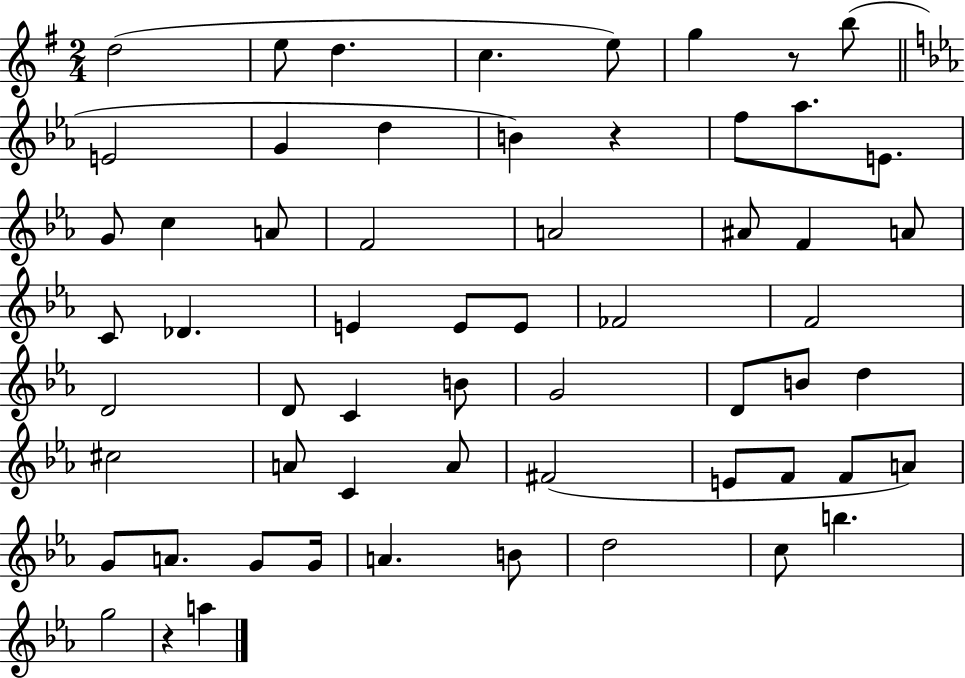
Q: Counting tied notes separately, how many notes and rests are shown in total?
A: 60